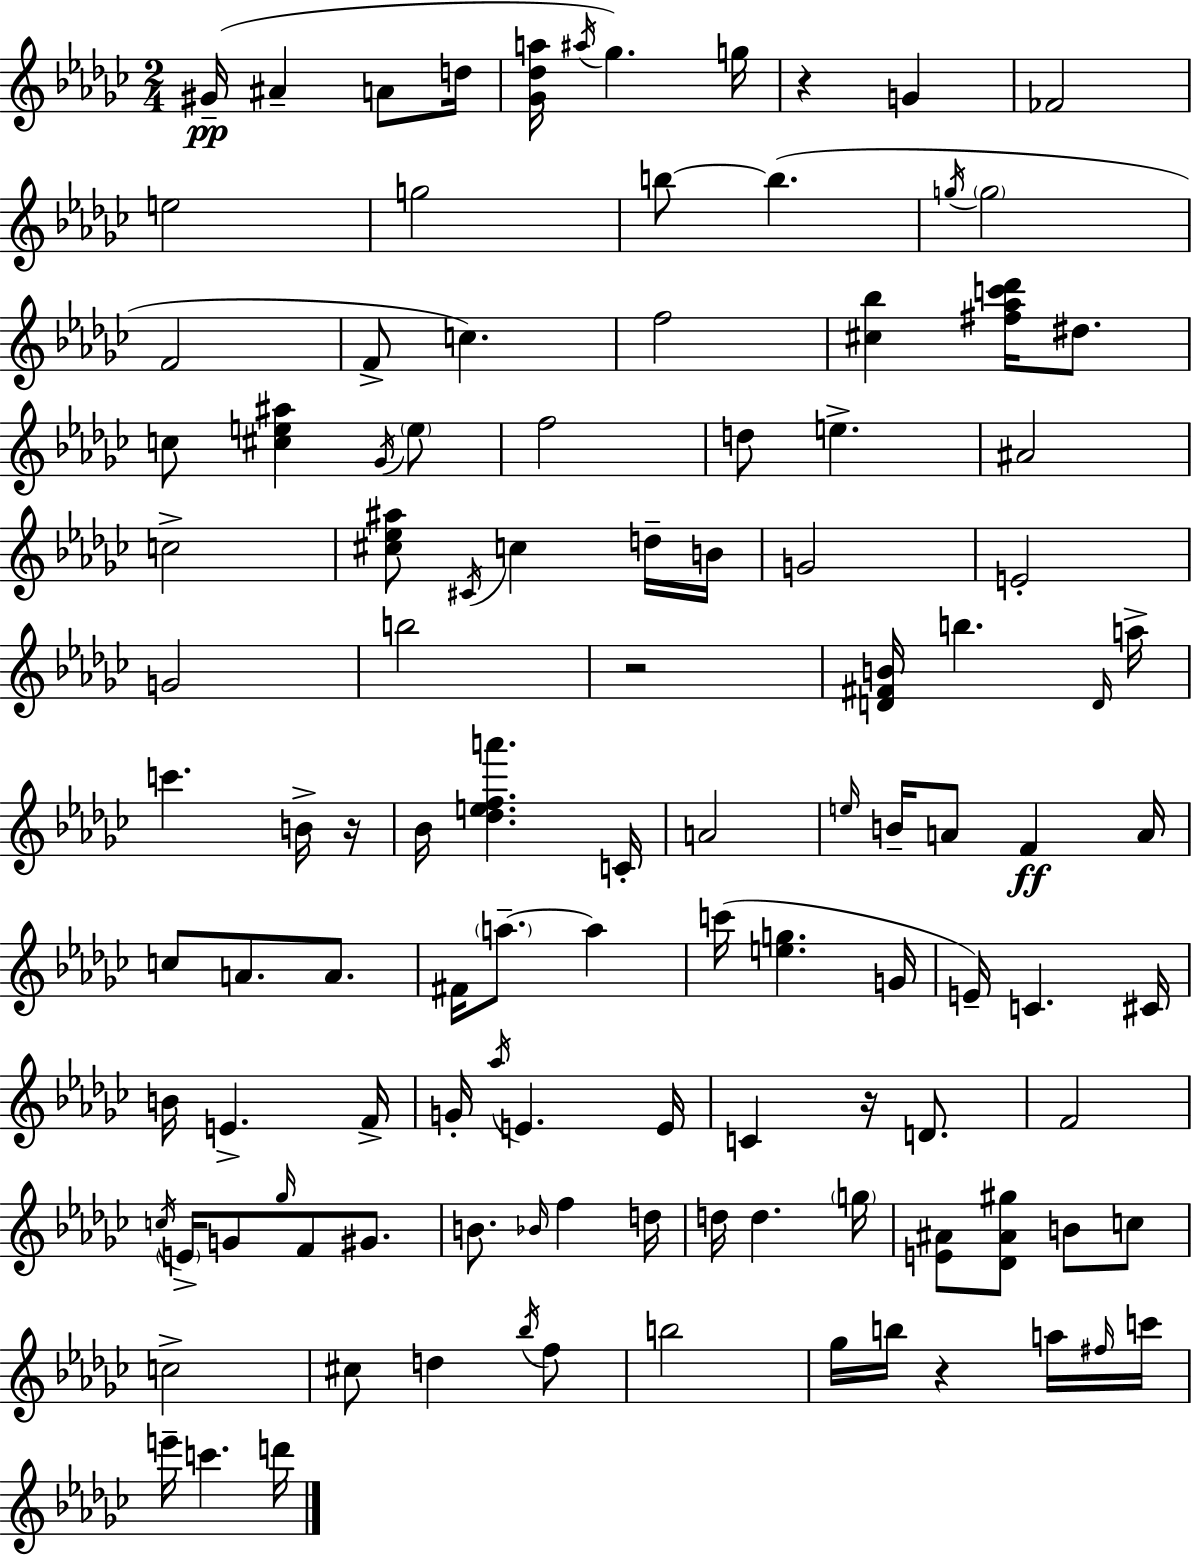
G#4/s A#4/q A4/e D5/s [Gb4,Db5,A5]/s {A#5/s} Gb5/q. G5/s R/q G4/q Fb4/h E5/h G5/h B5/e B5/q. {G5/s} G5/h F4/h F4/e C5/q. F5/h [C#5,Bb5]/q [F#5,Ab5,C6,Db6]/s D#5/e. C5/e [C#5,E5,A#5]/q {Gb4/s} E5/e F5/h D5/e E5/q. A#4/h C5/h [C#5,Eb5,A#5]/e {C#4/s} C5/q D5/s B4/s G4/h E4/h G4/h B5/h R/h [D4,F#4,B4]/s B5/q. {D4/s} A5/s C6/q. B4/s R/s Bb4/s [Db5,E5,F5,A6]/q. C4/s A4/h {E5/s} B4/s A4/e F4/q A4/s C5/e A4/e. A4/e. F#4/s A5/e. A5/q C6/s [E5,G5]/q. G4/s E4/s C4/q. C#4/s B4/s E4/q. F4/s G4/s {Ab5/s} E4/q. E4/s C4/q R/s D4/e. F4/h {C5/s} E4/s G4/e {Gb5/s} F4/e G#4/e. B4/e. {Bb4/s} F5/q D5/s D5/s D5/q. G5/s [E4,A#4]/e [Db4,A#4,G#5]/e B4/e C5/e C5/h C#5/e D5/q {Bb5/s} F5/e B5/h Gb5/s B5/s R/q A5/s {F#5/s} C6/s E6/s C6/q. D6/s